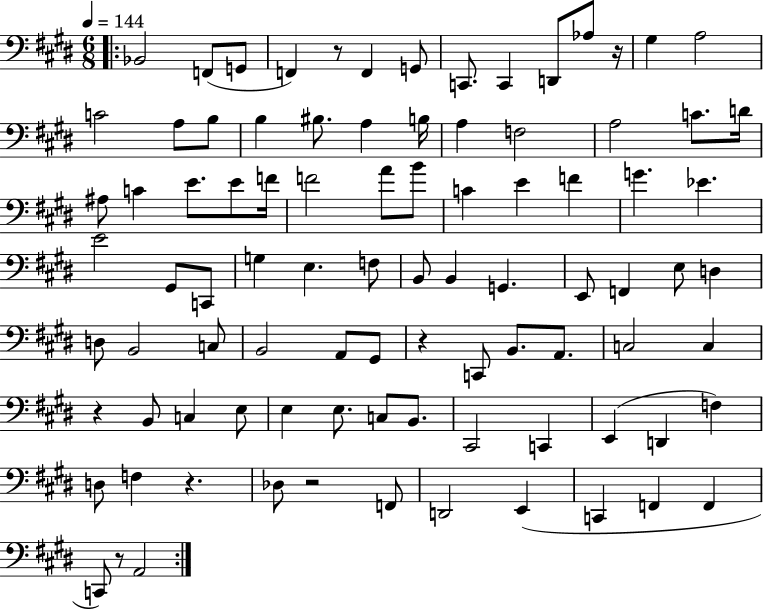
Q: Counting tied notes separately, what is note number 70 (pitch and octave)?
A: C2